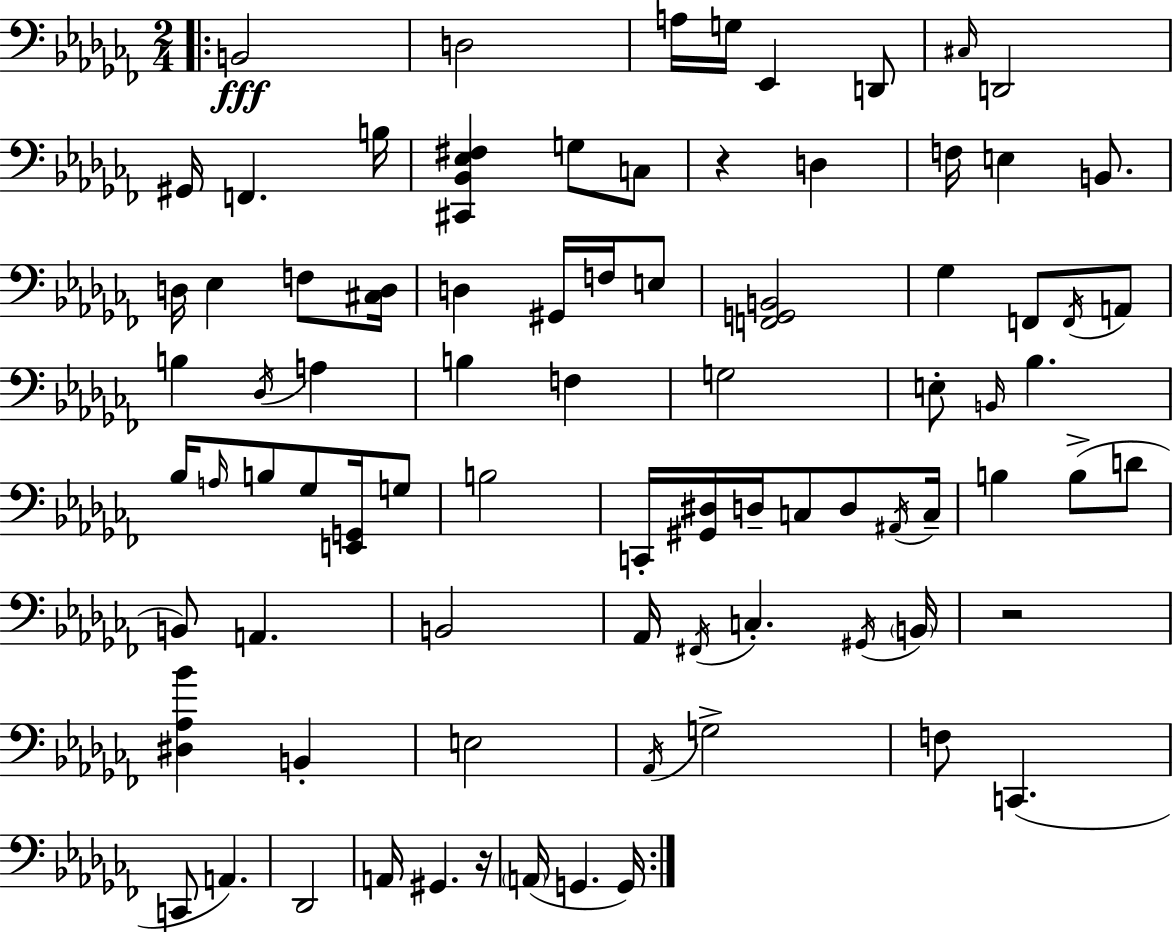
{
  \clef bass
  \numericTimeSignature
  \time 2/4
  \key aes \minor
  \repeat volta 2 { \bar ".|:" b,2\fff | d2 | a16 g16 ees,4 d,8 | \grace { cis16 } d,2 | \break gis,16 f,4. b16 | <cis, bes, ees fis>4 g8 c8 | r4 d4 | f16 e4 b,8. | \break d16 ees4 f8 <cis d>16 | d4 gis,16 f16 e8 | <f, g, b,>2 | ges4 f,8 \acciaccatura { f,16 } a,8 | \break b4 \acciaccatura { des16 } a4 | b4 f4 | g2 | e8-. \grace { b,16 } bes4. | \break bes16 \grace { a16 } b8 ges8 <e, g,>16 g8 | b2 | c,16-. <gis, dis>16 d16-- c8 d8 \acciaccatura { ais,16 } c16-- | b4 b8->( d'8 | \break b,8) a,4. | b,2 | aes,16 \acciaccatura { fis,16 } c4.-. \acciaccatura { gis,16 } \parenthesize b,16 | r2 | \break <dis aes bes'>4 b,4-. | e2 | \acciaccatura { aes,16 } g2-> | f8 c,4.( | \break c,8 a,4.) | des,2 | a,16 gis,4. r16 | \parenthesize a,16( g,4. g,16) | \break }
}